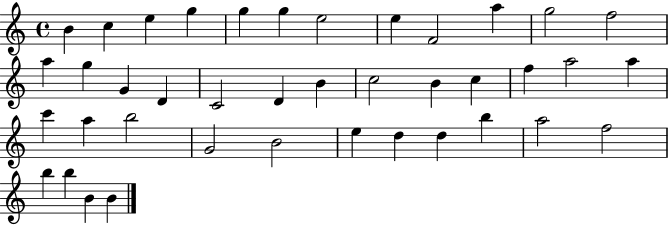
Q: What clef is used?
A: treble